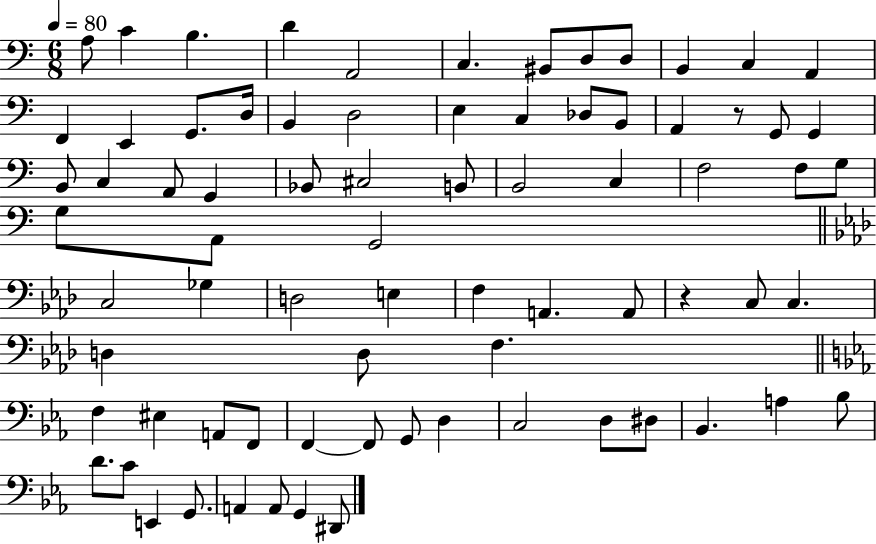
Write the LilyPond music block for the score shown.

{
  \clef bass
  \numericTimeSignature
  \time 6/8
  \key c \major
  \tempo 4 = 80
  a8 c'4 b4. | d'4 a,2 | c4. bis,8 d8 d8 | b,4 c4 a,4 | \break f,4 e,4 g,8. d16 | b,4 d2 | e4 c4 des8 b,8 | a,4 r8 g,8 g,4 | \break b,8 c4 a,8 g,4 | bes,8 cis2 b,8 | b,2 c4 | f2 f8 g8 | \break g8 a,8 g,2 | \bar "||" \break \key aes \major c2 ges4 | d2 e4 | f4 a,4. a,8 | r4 c8 c4. | \break d4 d8 f4. | \bar "||" \break \key ees \major f4 eis4 a,8 f,8 | f,4~ f,8 g,8 d4 | c2 d8 dis8 | bes,4. a4 bes8 | \break d'8. c'8 e,4 g,8. | a,4 a,8 g,4 dis,8 | \bar "|."
}